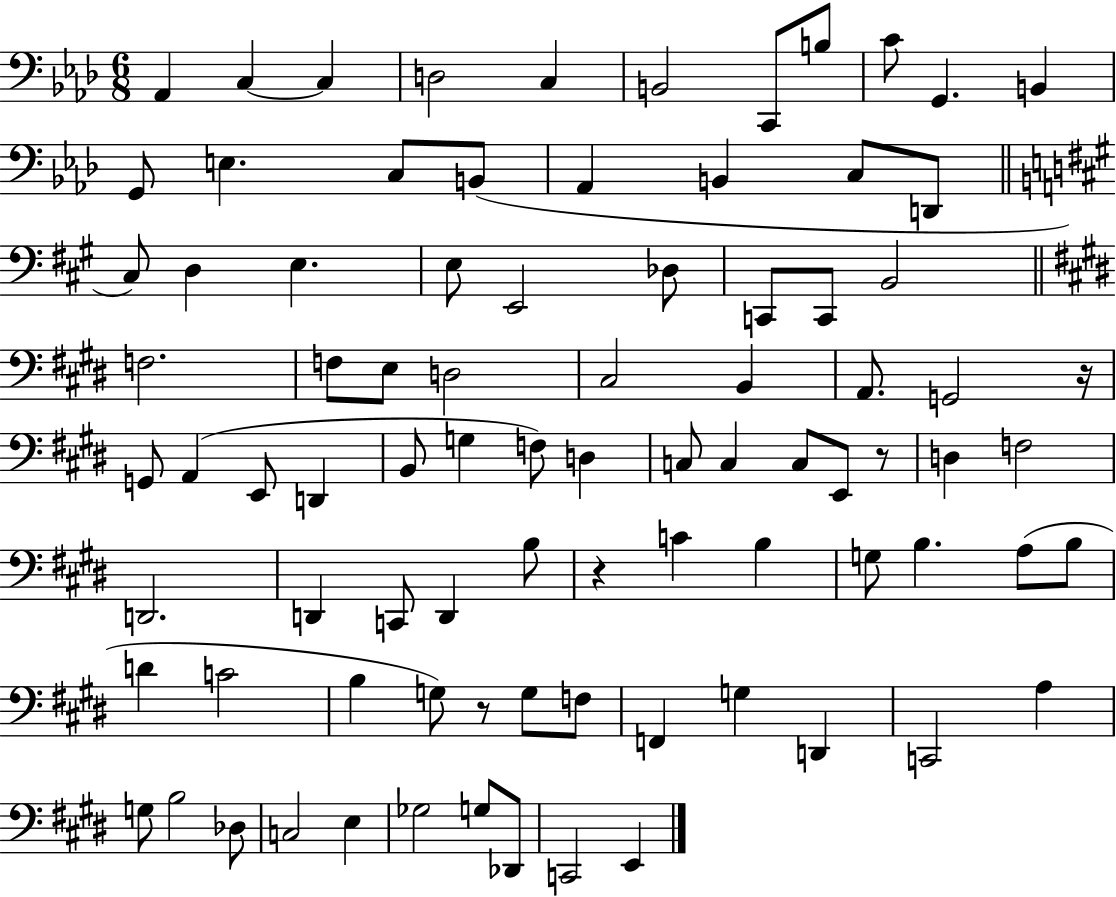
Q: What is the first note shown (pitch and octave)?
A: Ab2